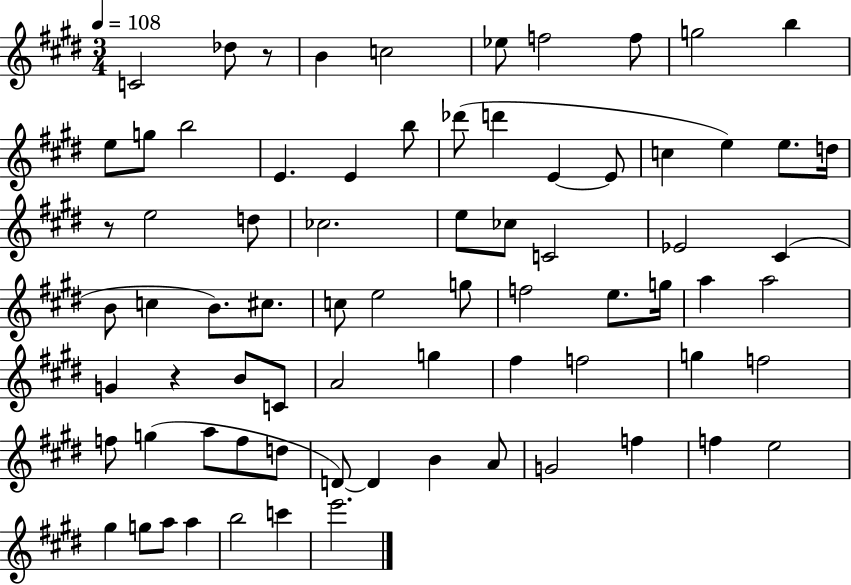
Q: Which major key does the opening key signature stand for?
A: E major